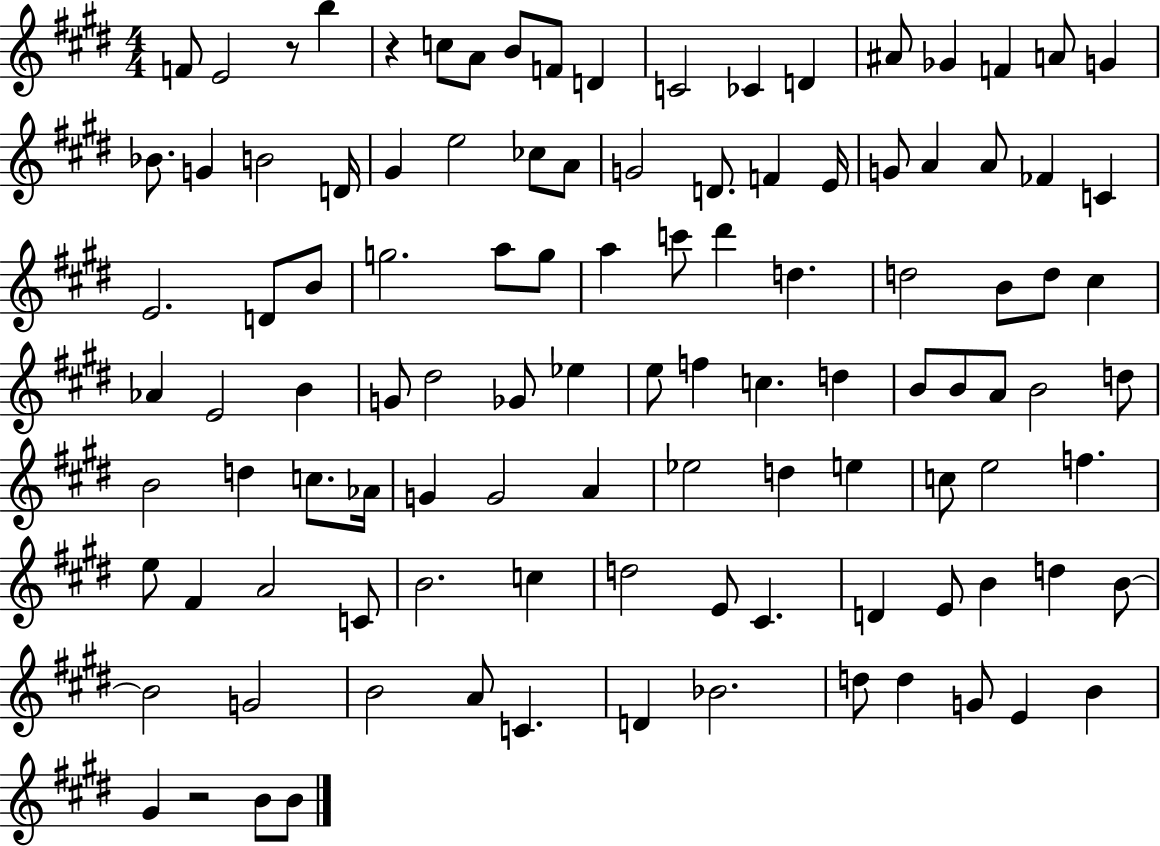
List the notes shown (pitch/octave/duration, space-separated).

F4/e E4/h R/e B5/q R/q C5/e A4/e B4/e F4/e D4/q C4/h Cb4/q D4/q A#4/e Gb4/q F4/q A4/e G4/q Bb4/e. G4/q B4/h D4/s G#4/q E5/h Cb5/e A4/e G4/h D4/e. F4/q E4/s G4/e A4/q A4/e Fb4/q C4/q E4/h. D4/e B4/e G5/h. A5/e G5/e A5/q C6/e D#6/q D5/q. D5/h B4/e D5/e C#5/q Ab4/q E4/h B4/q G4/e D#5/h Gb4/e Eb5/q E5/e F5/q C5/q. D5/q B4/e B4/e A4/e B4/h D5/e B4/h D5/q C5/e. Ab4/s G4/q G4/h A4/q Eb5/h D5/q E5/q C5/e E5/h F5/q. E5/e F#4/q A4/h C4/e B4/h. C5/q D5/h E4/e C#4/q. D4/q E4/e B4/q D5/q B4/e B4/h G4/h B4/h A4/e C4/q. D4/q Bb4/h. D5/e D5/q G4/e E4/q B4/q G#4/q R/h B4/e B4/e